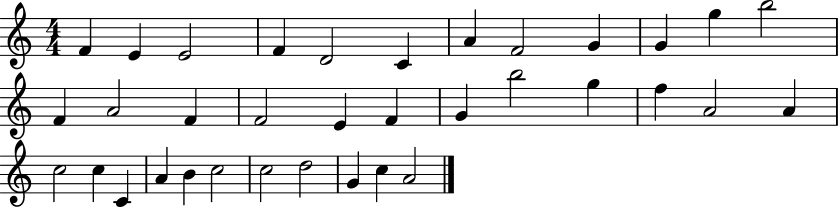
X:1
T:
M:4/4
L:1/8
K:C
F2 E2 E4 | F2 D4 C2 | A2 F4 G2 | G2 g2 b4 |
F2 A4 F2 | F4 E2 F2 | G2 b4 g2 | f2 A4 A2 |
c4 c2 C2 | A2 B2 c4 | c4 d4 | G2 c2 A4 |]